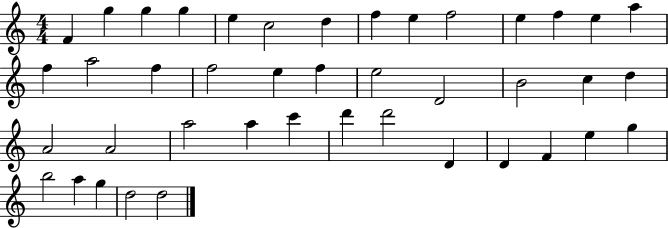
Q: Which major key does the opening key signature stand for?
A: C major